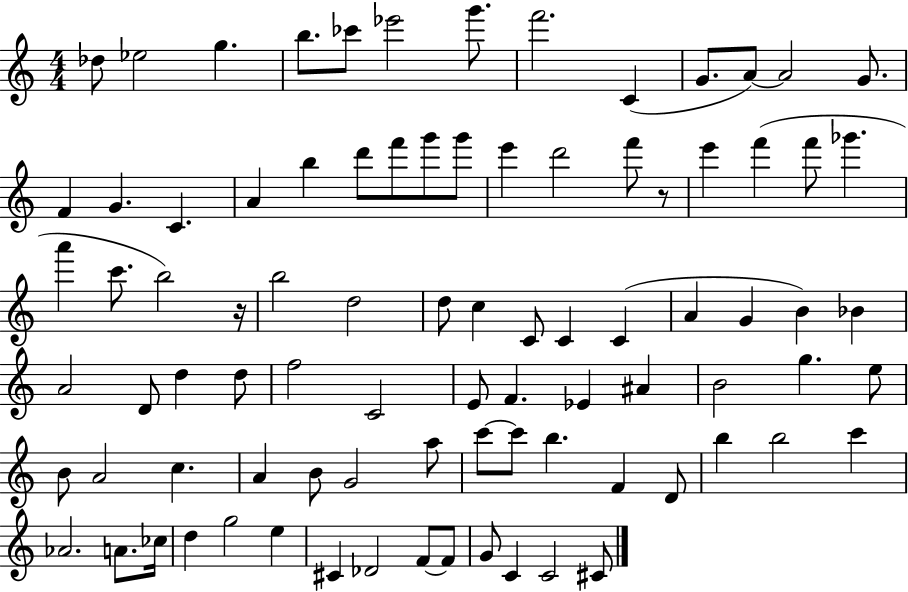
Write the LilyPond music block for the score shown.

{
  \clef treble
  \numericTimeSignature
  \time 4/4
  \key c \major
  des''8 ees''2 g''4. | b''8. ces'''8 ees'''2 g'''8. | f'''2. c'4( | g'8. a'8~) a'2 g'8. | \break f'4 g'4. c'4. | a'4 b''4 d'''8 f'''8 g'''8 g'''8 | e'''4 d'''2 f'''8 r8 | e'''4 f'''4( f'''8 ges'''4. | \break a'''4 c'''8. b''2) r16 | b''2 d''2 | d''8 c''4 c'8 c'4 c'4( | a'4 g'4 b'4) bes'4 | \break a'2 d'8 d''4 d''8 | f''2 c'2 | e'8 f'4. ees'4 ais'4 | b'2 g''4. e''8 | \break b'8 a'2 c''4. | a'4 b'8 g'2 a''8 | c'''8~ c'''8 b''4. f'4 d'8 | b''4 b''2 c'''4 | \break aes'2. a'8. ces''16 | d''4 g''2 e''4 | cis'4 des'2 f'8~ f'8 | g'8 c'4 c'2 cis'8 | \break \bar "|."
}